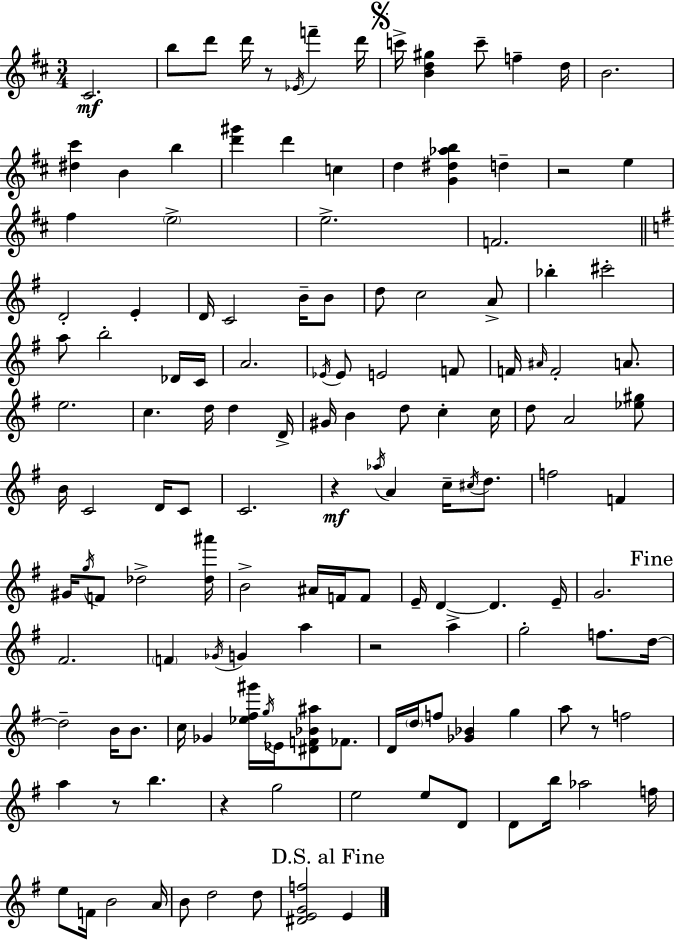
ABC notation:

X:1
T:
M:3/4
L:1/8
K:D
!mf!C6 | b d' d'/2 z {/_E/2} !tenuto!=f'2 d'/2 !segno!| !accent!=c'/2 [Bd^g]2 !tenuto!=c' !tenuto!=f2 d/2 | B6 |
[^dc']2 B2 b2 | [d'^g']2 d'2 =c2 | d2 [G^d_ab]2 !tenuto!=d2 | z4 e2 |
f2 !accent!e4 | !accent!e6 | =F6 ||
K:G
.D4 .E2 | D/2 C4 !tenuto!B/2 B | d c4 !accent!A | ._b2 .^c'4 |
a .b4 _D/2 C/2 | A6 | {/_E/2} _E =E4 =F | =F/2 {^A/2} .=F4 =A3/2 |
e6 | c3 d/2 d2 !accent!D/2 | ^G/2 B2 d .c2 c/2 | d A4 [_e^g] |
B/2 C4 D/2 C | C6 | !mf!z2 {/_a/2} =A2 !tenuto!c/2 {/^c/2} d3/2 | =f4 =F2 |
^G/2 {/=g/2} =F !accent!_d4 [_d^a']/2 | !accent!B4 ^A/2 =F/2 =F | !tenuto!E/2 D2- D3 !tenuto!E/2 | G6 "^Fine"|
F6 | =F2 {/_G/2} =G2 a2 | z4 !accent!a2 | .g4 =f3/2 d/2- |
!tenuto!d4 B/2 B3/2 | c/2 _G2 [_ef^g']/2 {/=g/2} _E/2 [^D=F_B^a] _F3/2 | D/2 d/2 =f [_G_B]2 =g2 | a z =f4 |
a2 z b3 | z2 g4 | e4 e D | D b/2 _a4 =f/2 |
e =F/2 B4 A/2 | B d4 d | [^DEG=f]4 E2 "^D.S. al Fine"|]